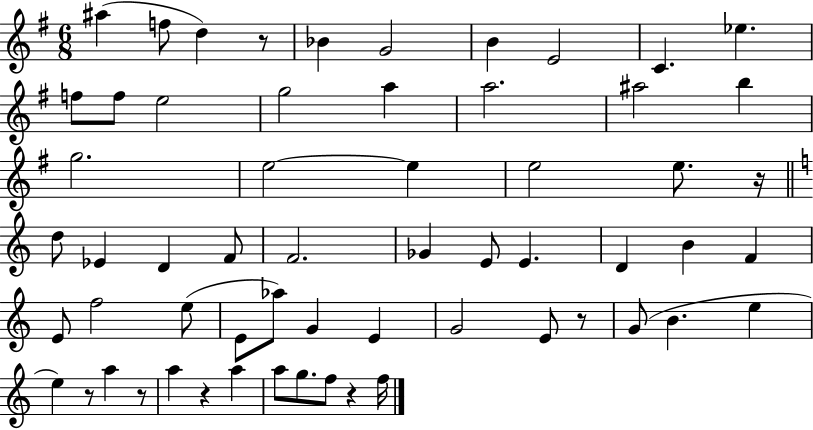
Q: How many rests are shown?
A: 7